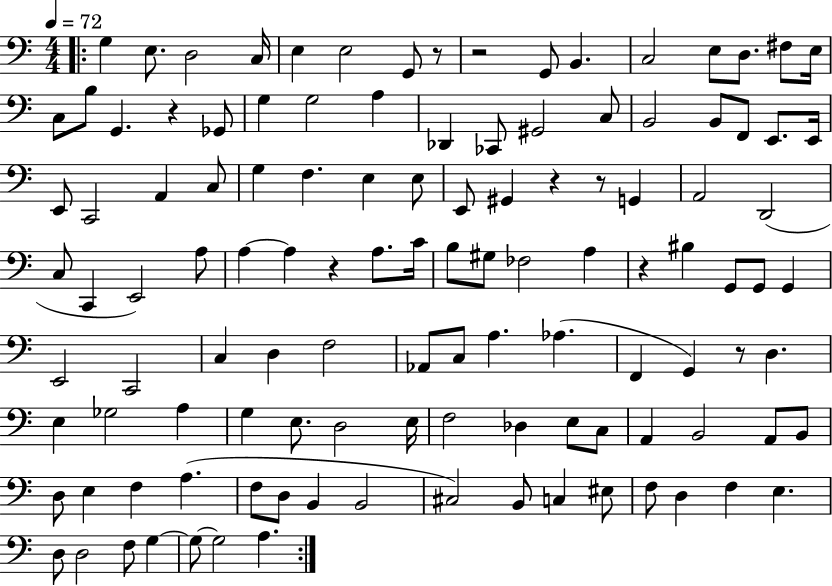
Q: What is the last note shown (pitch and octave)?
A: A3